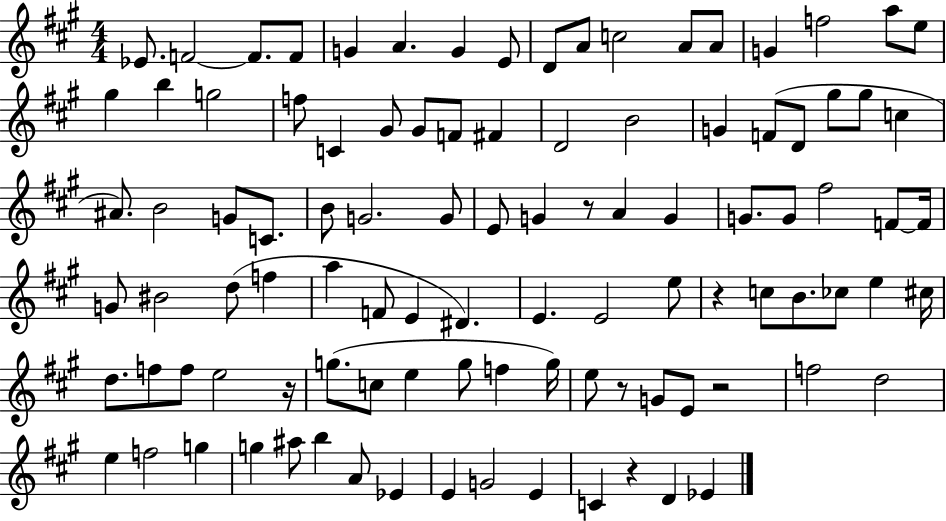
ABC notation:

X:1
T:
M:4/4
L:1/8
K:A
_E3/2 =F4- =F3/2 =F | =G2 A3 =G2 E | D A =c4 A A | =G2 =f4 a e |
g2 b2 =g4 | =f =C2 G G =F ^F2 | D4 B4 | =G2 (=F D ^g ^g =c2 |
^A3/2) B4 =G =C3/2 | B =G6 =G | E =G2 z A2 =G2 | =G3/2 =G f4 =F- =F/2 |
=G ^B4 (d =f2 | a2 =F E2 ^D3) | E3 E4 e | z2 =c B3/2 _c e2 ^c/2 |
d3/2 =f =f e4 z/2 | (=g3/2 =c e2 =g =f2 =g/2) | e z =G E z4 | =f4 d4 |
e2 =f4 =g2 | =g2 ^a b2 =A _E2 | E2 =G4 E2 | =C2 z2 D2 _E2 |]